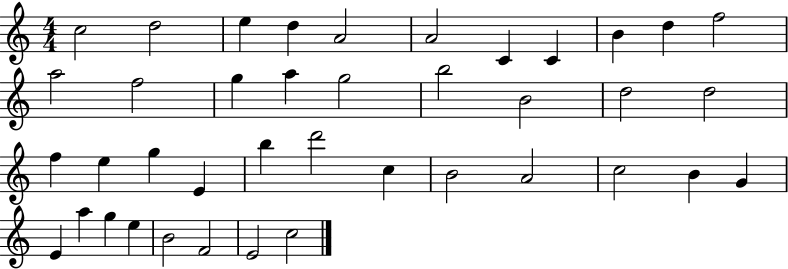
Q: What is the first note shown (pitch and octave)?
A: C5